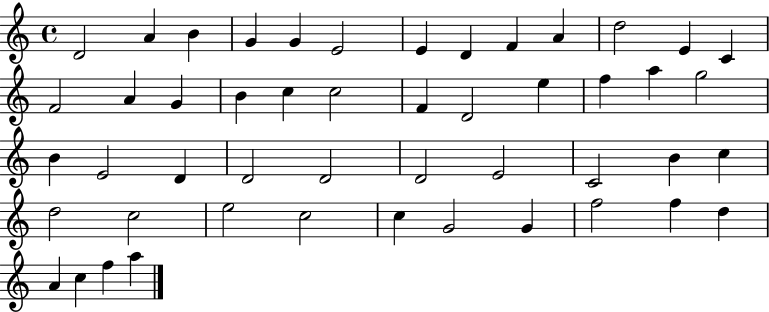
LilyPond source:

{
  \clef treble
  \time 4/4
  \defaultTimeSignature
  \key c \major
  d'2 a'4 b'4 | g'4 g'4 e'2 | e'4 d'4 f'4 a'4 | d''2 e'4 c'4 | \break f'2 a'4 g'4 | b'4 c''4 c''2 | f'4 d'2 e''4 | f''4 a''4 g''2 | \break b'4 e'2 d'4 | d'2 d'2 | d'2 e'2 | c'2 b'4 c''4 | \break d''2 c''2 | e''2 c''2 | c''4 g'2 g'4 | f''2 f''4 d''4 | \break a'4 c''4 f''4 a''4 | \bar "|."
}